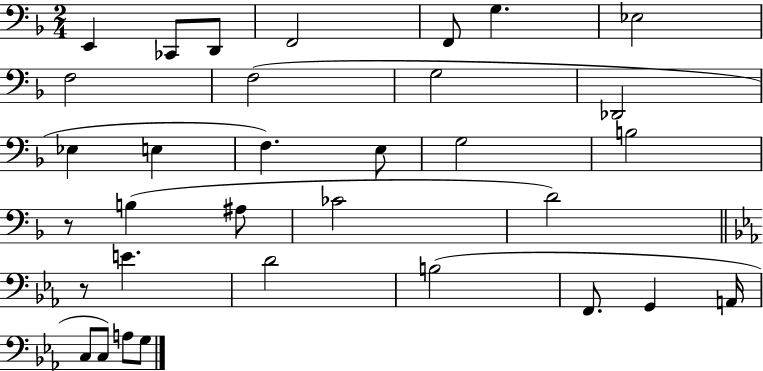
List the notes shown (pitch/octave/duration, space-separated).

E2/q Cb2/e D2/e F2/h F2/e G3/q. Eb3/h F3/h F3/h G3/h Db2/h Eb3/q E3/q F3/q. E3/e G3/h B3/h R/e B3/q A#3/e Cb4/h D4/h R/e E4/q. D4/h B3/h F2/e. G2/q A2/s C3/e C3/e A3/e G3/e